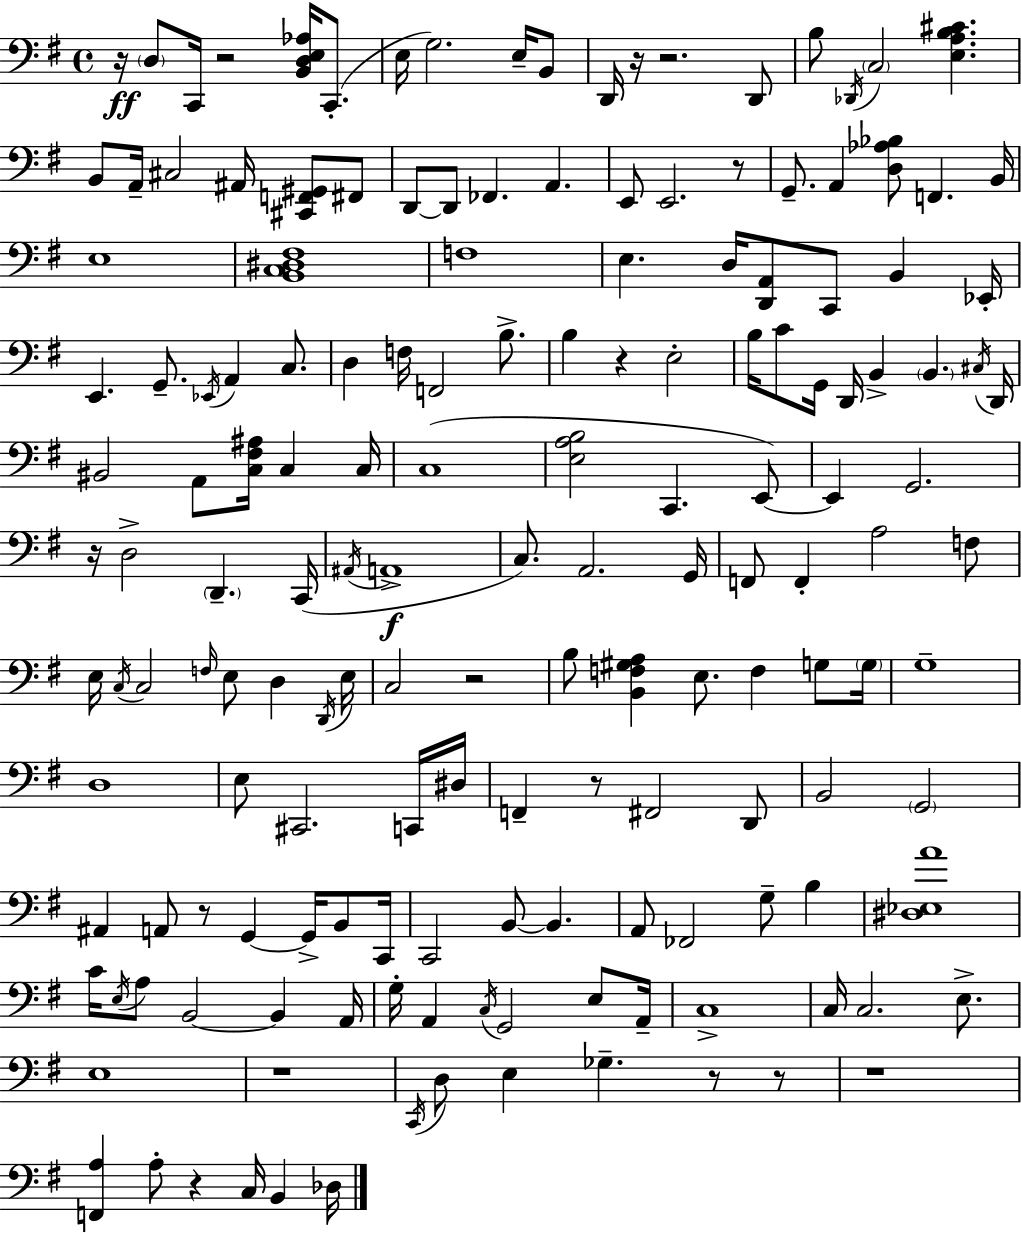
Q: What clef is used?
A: bass